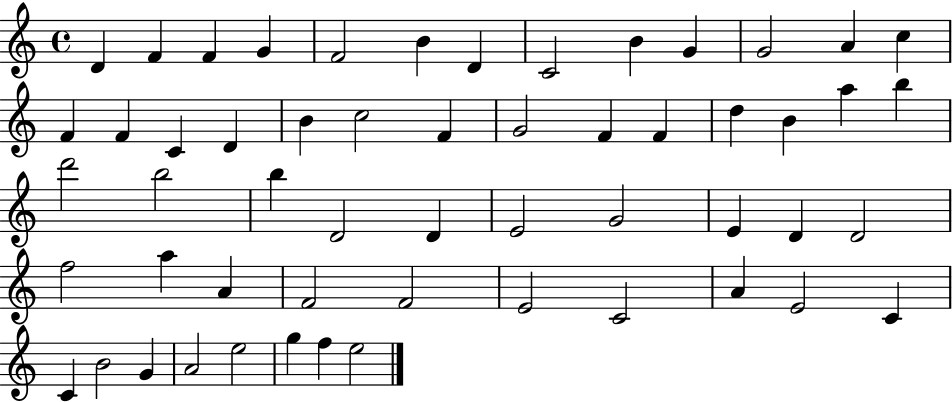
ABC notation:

X:1
T:
M:C
L:1/8
K:C
D2 F2 F2 G2 | F4 B2 D2 | C4 B2 G2 | G4 A2 c2 |
F2 F2 C2 D2 | B2 c4 F2 | G4 F2 F2 | d2 B2 a2 b2 |
d'4 b4 | b2 D4 D2 | E4 G4 | E2 D2 D4 |
f4 a2 A2 | F4 F4 | E4 C4 | A2 E4 C2 |
C2 B4 G2 | A4 e4 | g2 f2 e4 |]